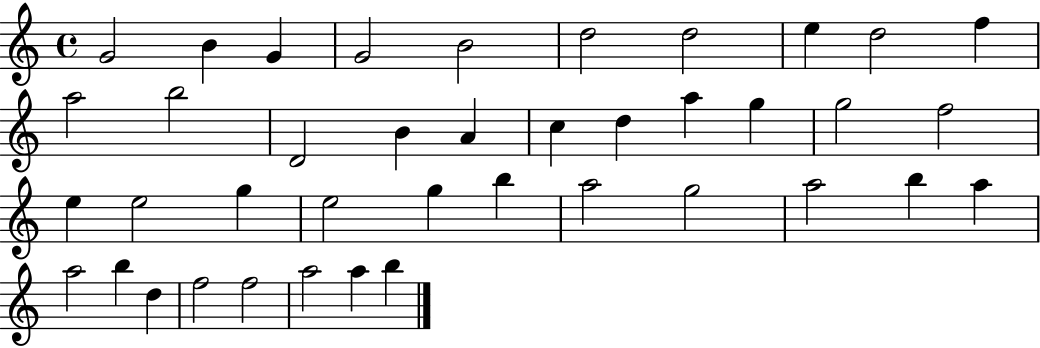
{
  \clef treble
  \time 4/4
  \defaultTimeSignature
  \key c \major
  g'2 b'4 g'4 | g'2 b'2 | d''2 d''2 | e''4 d''2 f''4 | \break a''2 b''2 | d'2 b'4 a'4 | c''4 d''4 a''4 g''4 | g''2 f''2 | \break e''4 e''2 g''4 | e''2 g''4 b''4 | a''2 g''2 | a''2 b''4 a''4 | \break a''2 b''4 d''4 | f''2 f''2 | a''2 a''4 b''4 | \bar "|."
}